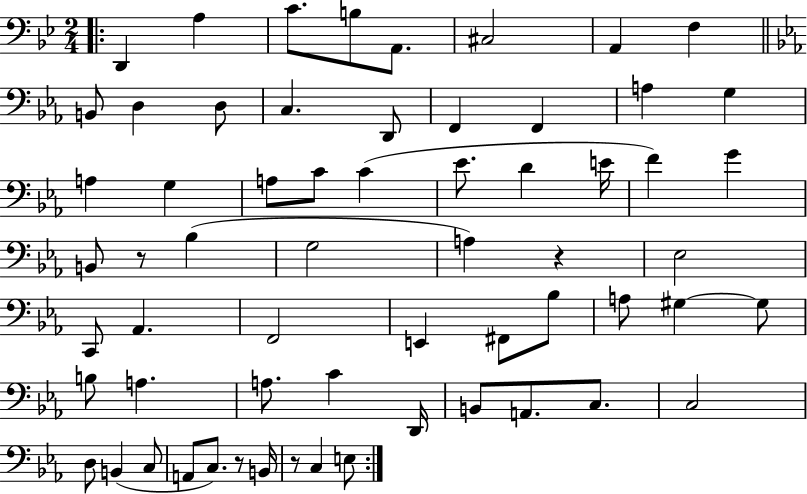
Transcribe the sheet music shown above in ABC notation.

X:1
T:
M:2/4
L:1/8
K:Bb clef=bass
|: D,,2 A,2 | C3/2 =B, A,,3/2 | ^C,4 | A,,2 F,2 ||
K:Eb clef=bass
=B,, D,2 D, | C,3 D,, | F,,2 F,,2 | =A,2 G,2 |
=A,2 G,2 | =A, C (C2 | E3/2 D2 =E/2 | F2) G2 |
=B,, z (_B,2 | G,4 | =A,2) z2 | E,4 |
C,, A,,3 | F,,4 | =E,,2 ^F,, B, | =A, ^G,2- ^G, |
=B, =A,3 | =A,3/2 C2 D,,/2 | =B,, =A,,3/2 C,3/2 | C,4 |
D, (=B,,2 C, | =A,, C,3/2) z =B,,/2 | z C,2 =E, :|